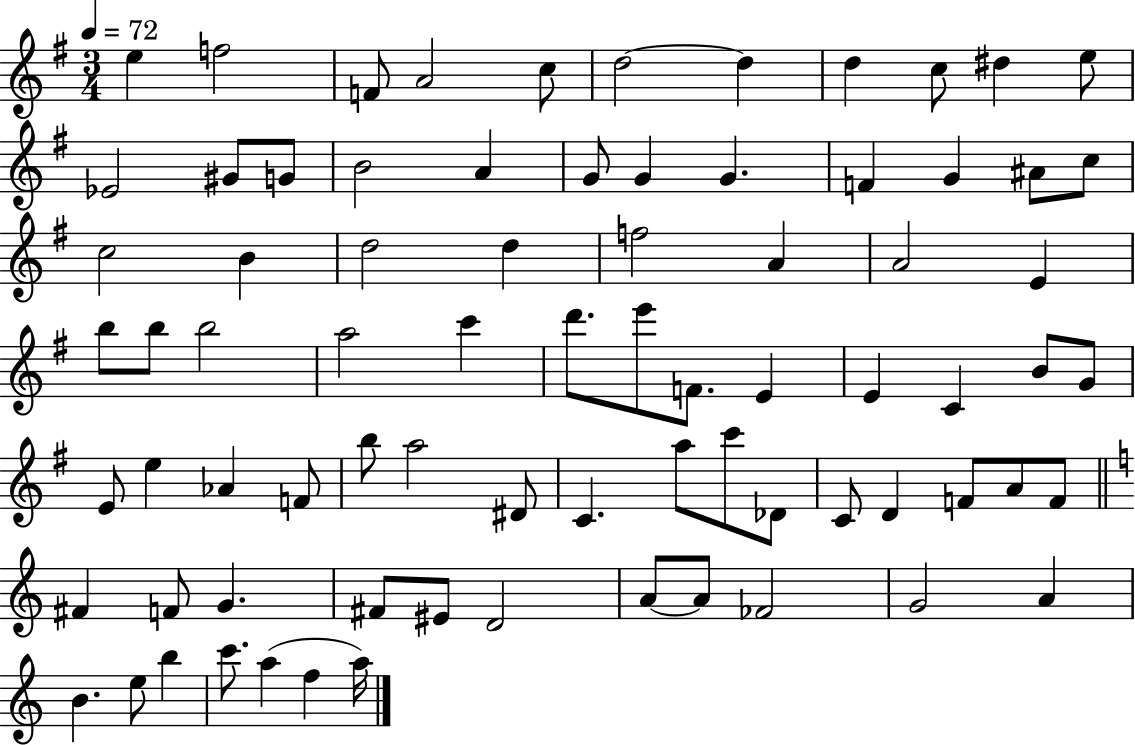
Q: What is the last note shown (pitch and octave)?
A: A5